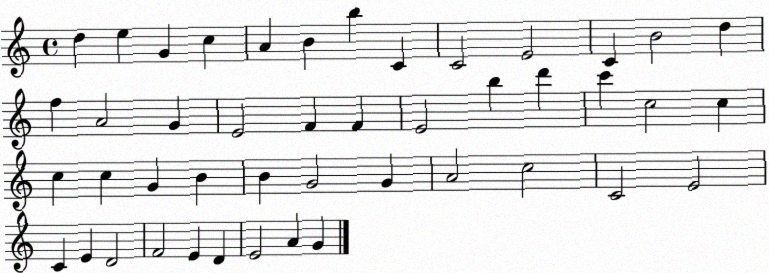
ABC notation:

X:1
T:
M:C
L:1/8
K:C
d2 e2 G2 c2 | A2 B2 b2 C2 | C4 E4 | C2 B4 d2 |
f2 A4 G2 | E4 F2 F2 | E4 b2 d'2 | c'2 c4 c2 |
c2 c2 G2 B2 | B2 G4 G2 | A4 c4 | C4 E4 |
C2 E2 D4 | F4 E2 D2 | E4 A2 G2 |]